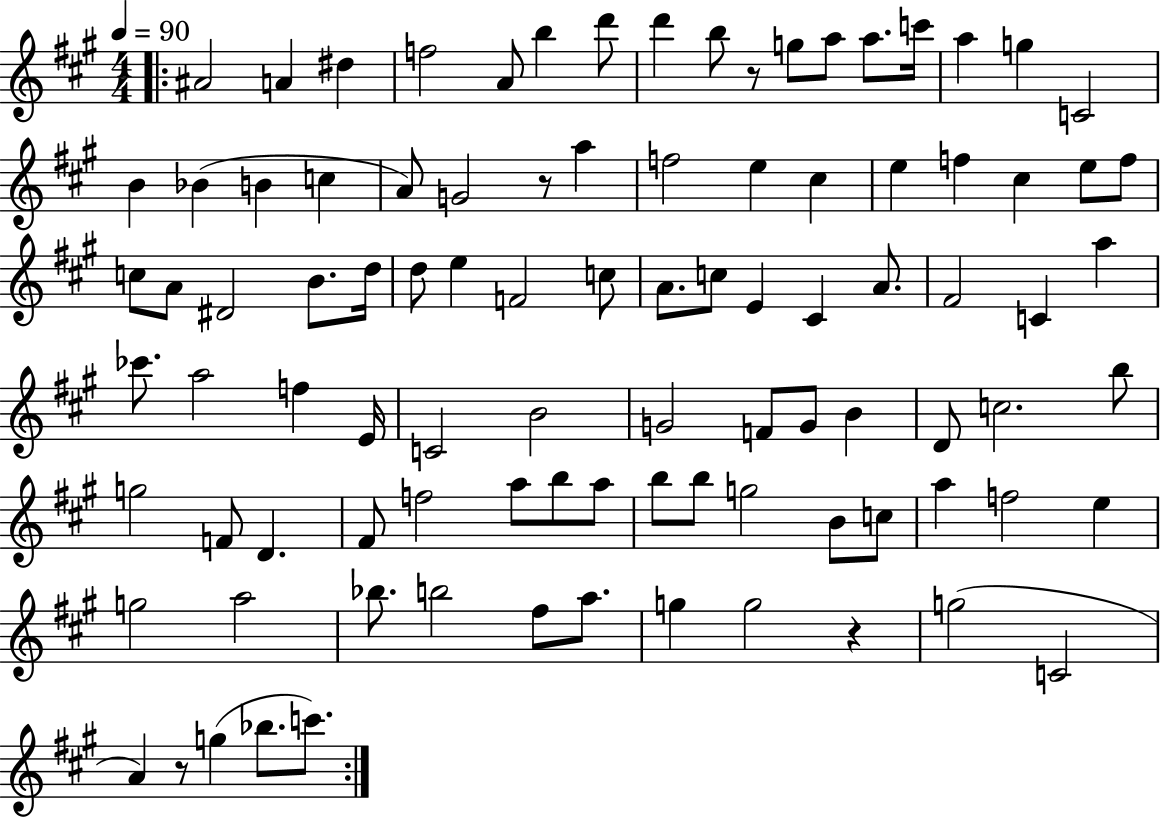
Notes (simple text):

A#4/h A4/q D#5/q F5/h A4/e B5/q D6/e D6/q B5/e R/e G5/e A5/e A5/e. C6/s A5/q G5/q C4/h B4/q Bb4/q B4/q C5/q A4/e G4/h R/e A5/q F5/h E5/q C#5/q E5/q F5/q C#5/q E5/e F5/e C5/e A4/e D#4/h B4/e. D5/s D5/e E5/q F4/h C5/e A4/e. C5/e E4/q C#4/q A4/e. F#4/h C4/q A5/q Cb6/e. A5/h F5/q E4/s C4/h B4/h G4/h F4/e G4/e B4/q D4/e C5/h. B5/e G5/h F4/e D4/q. F#4/e F5/h A5/e B5/e A5/e B5/e B5/e G5/h B4/e C5/e A5/q F5/h E5/q G5/h A5/h Bb5/e. B5/h F#5/e A5/e. G5/q G5/h R/q G5/h C4/h A4/q R/e G5/q Bb5/e. C6/e.